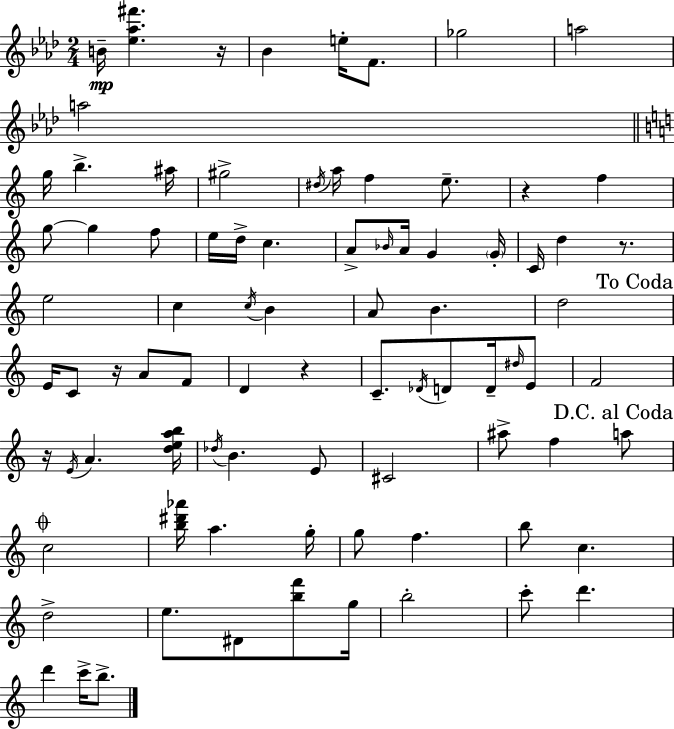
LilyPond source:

{
  \clef treble
  \numericTimeSignature
  \time 2/4
  \key f \minor
  b'16--\mp <ees'' aes'' fis'''>4. r16 | bes'4 e''16-. f'8. | ges''2 | a''2 | \break a''2 | \bar "||" \break \key a \minor g''16 b''4.-> ais''16 | gis''2-> | \acciaccatura { dis''16 } a''16 f''4 e''8.-- | r4 f''4 | \break g''8~ g''4 f''8 | e''16 d''16-> c''4. | a'8-> \grace { bes'16 } a'16 g'4 \parenthesize g'16-. | c'16 d''4 r8. | \break e''2 | c''4 \acciaccatura { c''16 } b'4 | a'8 b'4. | d''2 | \break \once \override Score.RehearsalMark.break-visibility = #begin-of-line-invisible \once \override Score.RehearsalMark.self-alignment-X = #RIGHT \mark "To Coda" e'16 c'8 r16 a'8 f'8 | d'4 r4 | c'8.-- \acciaccatura { des'16 } d'8 d'16-- \grace { dis''16 } e'8 | f'2 | \break r16 \acciaccatura { e'16 } a'4. <d'' e'' a'' b''>16 | \acciaccatura { des''16 } b'4. e'8 | cis'2 | ais''8-> f''4 a''8 | \break \once \override Score.RehearsalMark.break-visibility = #begin-of-line-invisible \once \override Score.RehearsalMark.self-alignment-X = #RIGHT \mark "D.C. al Coda" <>^\markup { \musicglyph "scripts.coda" } c''2 | <b'' dis''' aes'''>16 a''4. g''16-. | g''8 f''4. | b''8 c''4. | \break d''2-> | e''8. dis'8 <b'' f'''>8 g''16 | b''2-. | c'''8-. d'''4. | \break d'''4 c'''16-> b''8.-> | \bar "|."
}